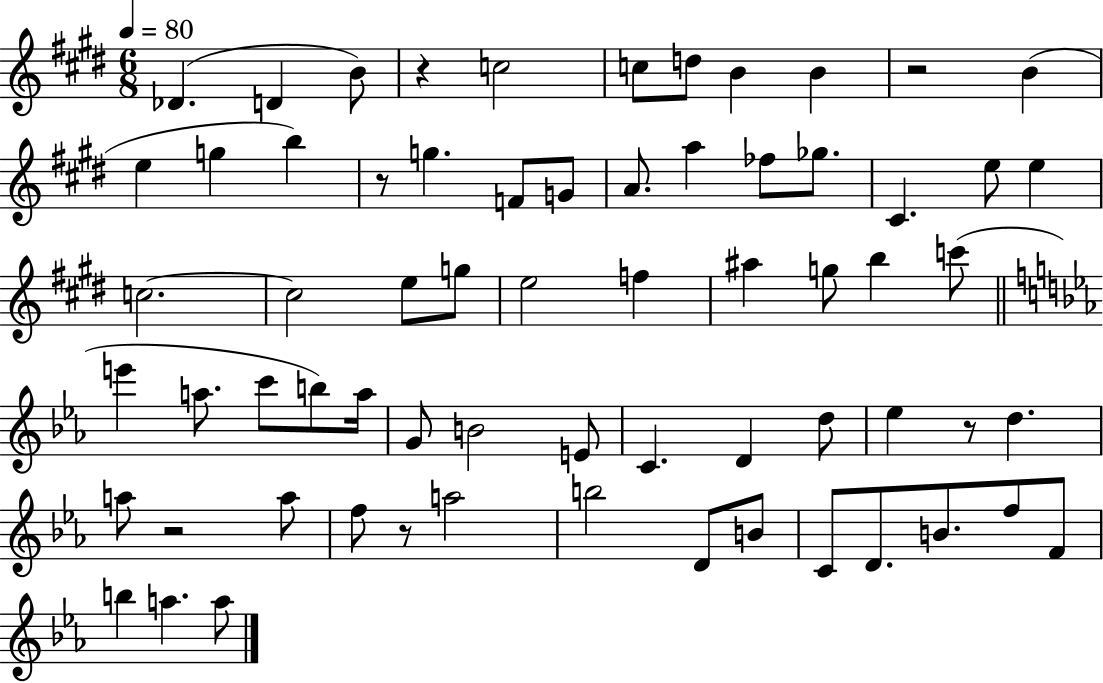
{
  \clef treble
  \numericTimeSignature
  \time 6/8
  \key e \major
  \tempo 4 = 80
  des'4.( d'4 b'8) | r4 c''2 | c''8 d''8 b'4 b'4 | r2 b'4( | \break e''4 g''4 b''4) | r8 g''4. f'8 g'8 | a'8. a''4 fes''8 ges''8. | cis'4. e''8 e''4 | \break c''2.~ | c''2 e''8 g''8 | e''2 f''4 | ais''4 g''8 b''4 c'''8( | \break \bar "||" \break \key ees \major e'''4 a''8. c'''8 b''8) a''16 | g'8 b'2 e'8 | c'4. d'4 d''8 | ees''4 r8 d''4. | \break a''8 r2 a''8 | f''8 r8 a''2 | b''2 d'8 b'8 | c'8 d'8. b'8. f''8 f'8 | \break b''4 a''4. a''8 | \bar "|."
}